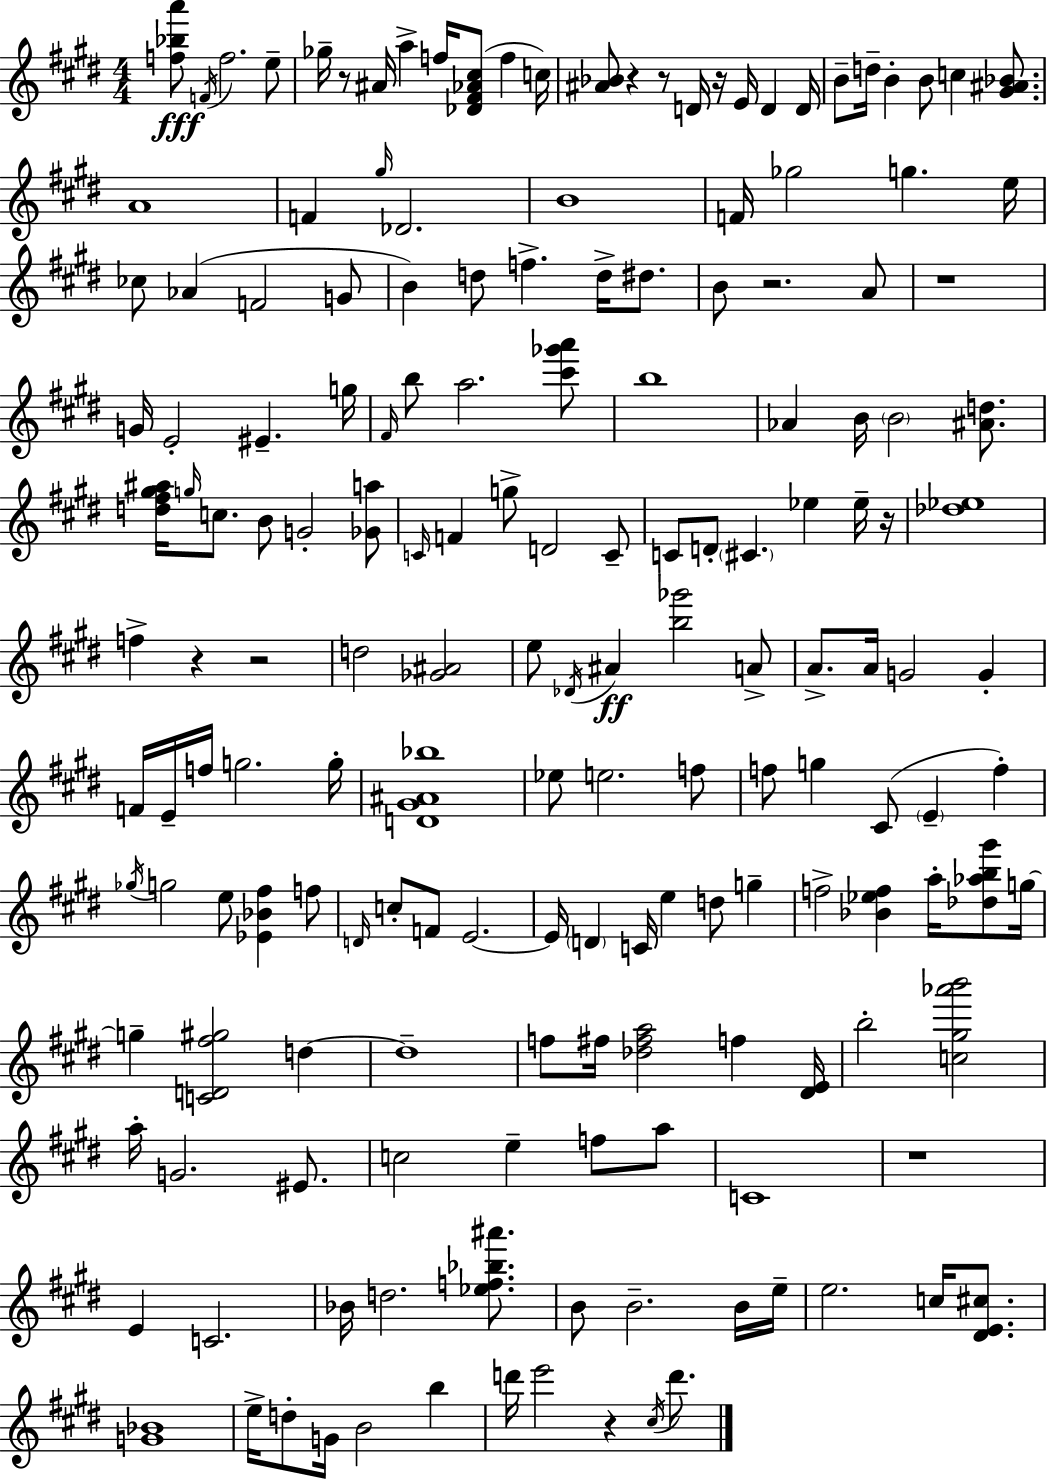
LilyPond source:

{
  \clef treble
  \numericTimeSignature
  \time 4/4
  \key e \major
  <f'' bes'' a'''>8\fff \acciaccatura { f'16 } f''2. e''8-- | ges''16-- r8 ais'16 a''4-> f''16 <des' fis' aes' cis''>8( f''4 c''16) | <ais' bes'>8 r4 r8 d'16 r16 e'16 d'4 d'16 | b'8-- d''16-- b'4-. b'8 c''4 <gis' ais' bes'>8. | \break a'1 | f'4 \grace { gis''16 } des'2. | b'1 | f'16 ges''2 g''4. e''16 | \break ces''8 aes'4( f'2 g'8 | b'4) d''8 f''4.-> d''16-> dis''8. | b'8 r2. a'8 | r1 | \break g'16 e'2-. eis'4.-- g''16 | \grace { fis'16 } b''8 a''2. <cis''' ges''' a'''>8 | b''1 | aes'4 b'16 \parenthesize b'2 <ais' d''>8. | \break <d'' fis'' gis'' ais''>16 \grace { g''16 } c''8. b'8 g'2-. <ges' a''>8 | \grace { c'16 } f'4 g''8-> d'2 c'8-- | c'8 d'8-. \parenthesize cis'4. ees''4 ees''16-- r16 | <des'' ees''>1 | \break f''4-> r4 r2 | d''2 <ges' ais'>2 | e''8 \acciaccatura { des'16 }\ff ais'4 <b'' ges'''>2 a'8-> | a'8.-> a'16 g'2 g'4-. | \break f'16 e'16-- f''16 g''2. g''16-. | <d' gis' ais' bes''>1 | ees''8 e''2. f''8 | f''8 g''4 cis'8( \parenthesize e'4-- f''4-.) | \break \acciaccatura { ges''16 } g''2 e''8 <ees' bes' fis''>4 f''8 | \grace { d'16 } c''8-. f'8 e'2.~ | e'16 \parenthesize d'4 c'16 e''4 d''8 g''4-- | f''2-> <bes' ees'' f''>4 a''16-. <des'' aes'' b'' gis'''>8 g''16~ | \break g''4-- <c' d' fis'' gis''>2 d''4~ | d''1-- | f''8 fis''16 <des'' fis'' a''>2 f''4 <dis' e'>16 | b''2-. <c'' gis'' aes''' b'''>2 | \break a''16-. g'2. eis'8. | c''2 e''4-- f''8 a''8 | c'1 | r1 | \break e'4 c'2. | bes'16 d''2. <ees'' f'' bes'' ais'''>8. | b'8 b'2.-- b'16 e''16-- | e''2. c''16 <dis' e' cis''>8. | \break <g' bes'>1 | e''16-> d''8-. g'16 b'2 b''4 | d'''16 e'''2 r4 \acciaccatura { cis''16 } d'''8. | \bar "|."
}